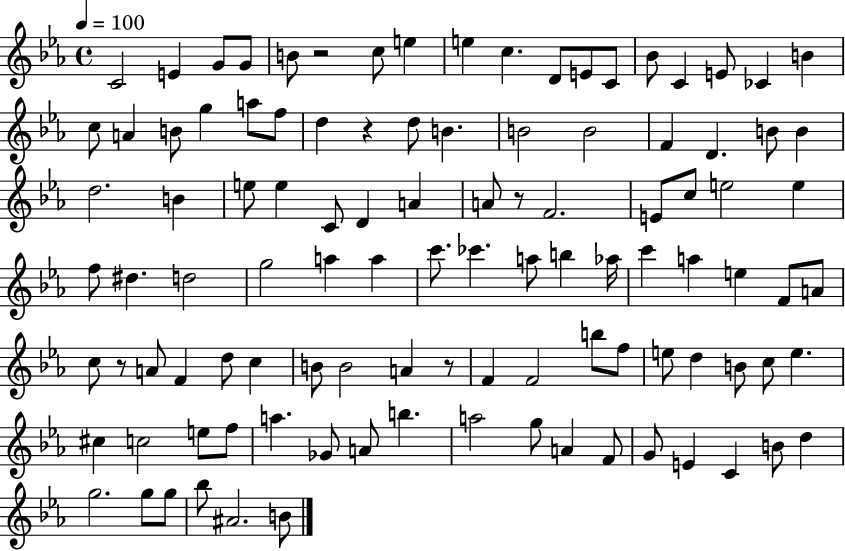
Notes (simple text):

C4/h E4/q G4/e G4/e B4/e R/h C5/e E5/q E5/q C5/q. D4/e E4/e C4/e Bb4/e C4/q E4/e Cb4/q B4/q C5/e A4/q B4/e G5/q A5/e F5/e D5/q R/q D5/e B4/q. B4/h B4/h F4/q D4/q. B4/e B4/q D5/h. B4/q E5/e E5/q C4/e D4/q A4/q A4/e R/e F4/h. E4/e C5/e E5/h E5/q F5/e D#5/q. D5/h G5/h A5/q A5/q C6/e. Cb6/q. A5/e B5/q Ab5/s C6/q A5/q E5/q F4/e A4/e C5/e R/e A4/e F4/q D5/e C5/q B4/e B4/h A4/q R/e F4/q F4/h B5/e F5/e E5/e D5/q B4/e C5/e E5/q. C#5/q C5/h E5/e F5/e A5/q. Gb4/e A4/e B5/q. A5/h G5/e A4/q F4/e G4/e E4/q C4/q B4/e D5/q G5/h. G5/e G5/e Bb5/e A#4/h. B4/e